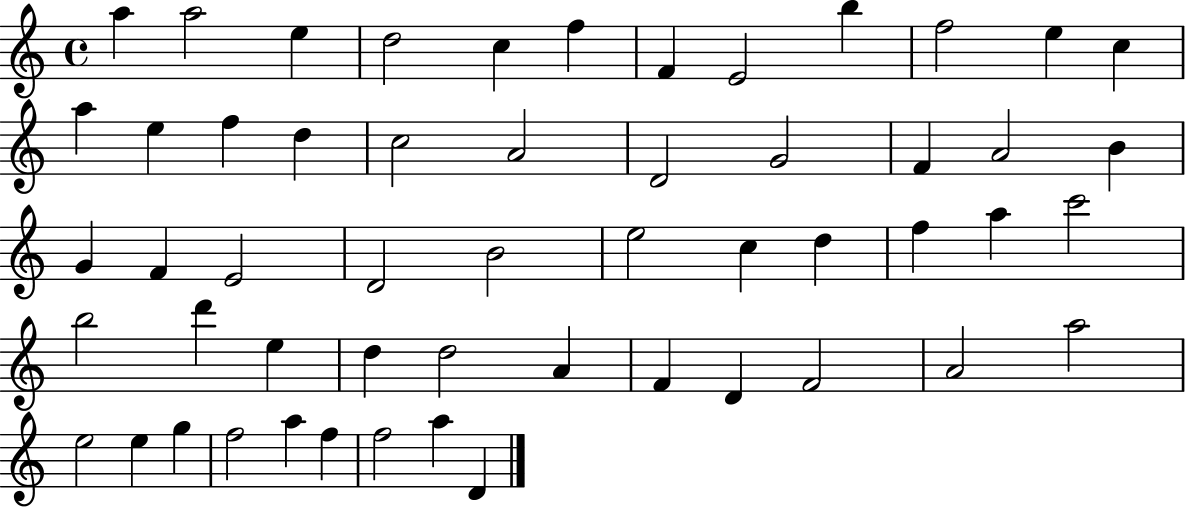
A5/q A5/h E5/q D5/h C5/q F5/q F4/q E4/h B5/q F5/h E5/q C5/q A5/q E5/q F5/q D5/q C5/h A4/h D4/h G4/h F4/q A4/h B4/q G4/q F4/q E4/h D4/h B4/h E5/h C5/q D5/q F5/q A5/q C6/h B5/h D6/q E5/q D5/q D5/h A4/q F4/q D4/q F4/h A4/h A5/h E5/h E5/q G5/q F5/h A5/q F5/q F5/h A5/q D4/q